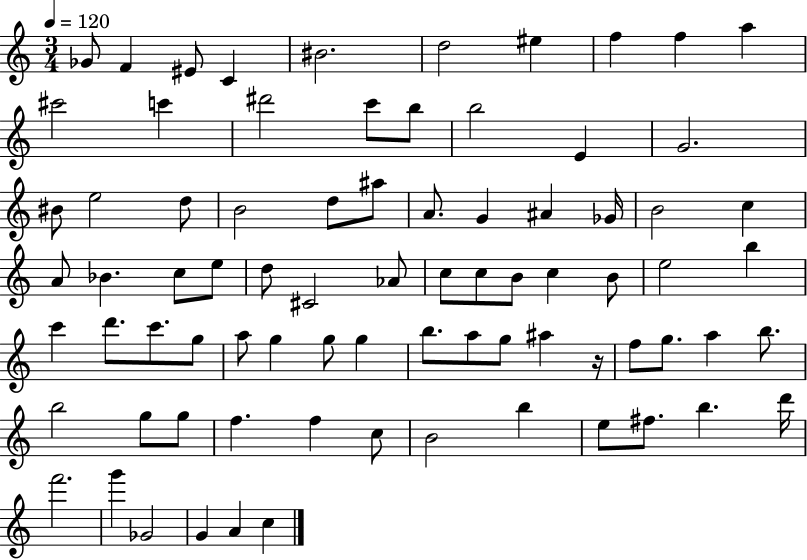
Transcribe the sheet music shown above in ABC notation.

X:1
T:
M:3/4
L:1/8
Q:1/4=120
K:C
_G F2 ^E C2 | ^B6 | d4 ^e2 | f2 f2 a2 |
^c'4 =c'2 | ^d'4 c' b | b4 E2 | G6 |
^B e4 d | B4 d ^a | A3/2 G2 ^A2 _G/2 | B4 c2 |
A _B3 c e | d ^C4 _A | c c B c2 B | e4 b2 |
c'2 d'3/2 c'3/2 g | a g2 g g2 | b3/2 a g ^a2 z/2 | f g3/2 a2 b3/2 |
b4 g g | f3 f2 c | B4 b2 | e ^f3/2 b3 d'/2 |
f'6 | g'2 _G4 | G2 A2 c2 |]